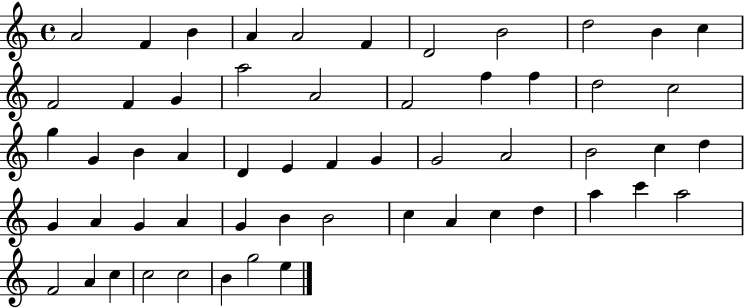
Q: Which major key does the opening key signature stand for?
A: C major